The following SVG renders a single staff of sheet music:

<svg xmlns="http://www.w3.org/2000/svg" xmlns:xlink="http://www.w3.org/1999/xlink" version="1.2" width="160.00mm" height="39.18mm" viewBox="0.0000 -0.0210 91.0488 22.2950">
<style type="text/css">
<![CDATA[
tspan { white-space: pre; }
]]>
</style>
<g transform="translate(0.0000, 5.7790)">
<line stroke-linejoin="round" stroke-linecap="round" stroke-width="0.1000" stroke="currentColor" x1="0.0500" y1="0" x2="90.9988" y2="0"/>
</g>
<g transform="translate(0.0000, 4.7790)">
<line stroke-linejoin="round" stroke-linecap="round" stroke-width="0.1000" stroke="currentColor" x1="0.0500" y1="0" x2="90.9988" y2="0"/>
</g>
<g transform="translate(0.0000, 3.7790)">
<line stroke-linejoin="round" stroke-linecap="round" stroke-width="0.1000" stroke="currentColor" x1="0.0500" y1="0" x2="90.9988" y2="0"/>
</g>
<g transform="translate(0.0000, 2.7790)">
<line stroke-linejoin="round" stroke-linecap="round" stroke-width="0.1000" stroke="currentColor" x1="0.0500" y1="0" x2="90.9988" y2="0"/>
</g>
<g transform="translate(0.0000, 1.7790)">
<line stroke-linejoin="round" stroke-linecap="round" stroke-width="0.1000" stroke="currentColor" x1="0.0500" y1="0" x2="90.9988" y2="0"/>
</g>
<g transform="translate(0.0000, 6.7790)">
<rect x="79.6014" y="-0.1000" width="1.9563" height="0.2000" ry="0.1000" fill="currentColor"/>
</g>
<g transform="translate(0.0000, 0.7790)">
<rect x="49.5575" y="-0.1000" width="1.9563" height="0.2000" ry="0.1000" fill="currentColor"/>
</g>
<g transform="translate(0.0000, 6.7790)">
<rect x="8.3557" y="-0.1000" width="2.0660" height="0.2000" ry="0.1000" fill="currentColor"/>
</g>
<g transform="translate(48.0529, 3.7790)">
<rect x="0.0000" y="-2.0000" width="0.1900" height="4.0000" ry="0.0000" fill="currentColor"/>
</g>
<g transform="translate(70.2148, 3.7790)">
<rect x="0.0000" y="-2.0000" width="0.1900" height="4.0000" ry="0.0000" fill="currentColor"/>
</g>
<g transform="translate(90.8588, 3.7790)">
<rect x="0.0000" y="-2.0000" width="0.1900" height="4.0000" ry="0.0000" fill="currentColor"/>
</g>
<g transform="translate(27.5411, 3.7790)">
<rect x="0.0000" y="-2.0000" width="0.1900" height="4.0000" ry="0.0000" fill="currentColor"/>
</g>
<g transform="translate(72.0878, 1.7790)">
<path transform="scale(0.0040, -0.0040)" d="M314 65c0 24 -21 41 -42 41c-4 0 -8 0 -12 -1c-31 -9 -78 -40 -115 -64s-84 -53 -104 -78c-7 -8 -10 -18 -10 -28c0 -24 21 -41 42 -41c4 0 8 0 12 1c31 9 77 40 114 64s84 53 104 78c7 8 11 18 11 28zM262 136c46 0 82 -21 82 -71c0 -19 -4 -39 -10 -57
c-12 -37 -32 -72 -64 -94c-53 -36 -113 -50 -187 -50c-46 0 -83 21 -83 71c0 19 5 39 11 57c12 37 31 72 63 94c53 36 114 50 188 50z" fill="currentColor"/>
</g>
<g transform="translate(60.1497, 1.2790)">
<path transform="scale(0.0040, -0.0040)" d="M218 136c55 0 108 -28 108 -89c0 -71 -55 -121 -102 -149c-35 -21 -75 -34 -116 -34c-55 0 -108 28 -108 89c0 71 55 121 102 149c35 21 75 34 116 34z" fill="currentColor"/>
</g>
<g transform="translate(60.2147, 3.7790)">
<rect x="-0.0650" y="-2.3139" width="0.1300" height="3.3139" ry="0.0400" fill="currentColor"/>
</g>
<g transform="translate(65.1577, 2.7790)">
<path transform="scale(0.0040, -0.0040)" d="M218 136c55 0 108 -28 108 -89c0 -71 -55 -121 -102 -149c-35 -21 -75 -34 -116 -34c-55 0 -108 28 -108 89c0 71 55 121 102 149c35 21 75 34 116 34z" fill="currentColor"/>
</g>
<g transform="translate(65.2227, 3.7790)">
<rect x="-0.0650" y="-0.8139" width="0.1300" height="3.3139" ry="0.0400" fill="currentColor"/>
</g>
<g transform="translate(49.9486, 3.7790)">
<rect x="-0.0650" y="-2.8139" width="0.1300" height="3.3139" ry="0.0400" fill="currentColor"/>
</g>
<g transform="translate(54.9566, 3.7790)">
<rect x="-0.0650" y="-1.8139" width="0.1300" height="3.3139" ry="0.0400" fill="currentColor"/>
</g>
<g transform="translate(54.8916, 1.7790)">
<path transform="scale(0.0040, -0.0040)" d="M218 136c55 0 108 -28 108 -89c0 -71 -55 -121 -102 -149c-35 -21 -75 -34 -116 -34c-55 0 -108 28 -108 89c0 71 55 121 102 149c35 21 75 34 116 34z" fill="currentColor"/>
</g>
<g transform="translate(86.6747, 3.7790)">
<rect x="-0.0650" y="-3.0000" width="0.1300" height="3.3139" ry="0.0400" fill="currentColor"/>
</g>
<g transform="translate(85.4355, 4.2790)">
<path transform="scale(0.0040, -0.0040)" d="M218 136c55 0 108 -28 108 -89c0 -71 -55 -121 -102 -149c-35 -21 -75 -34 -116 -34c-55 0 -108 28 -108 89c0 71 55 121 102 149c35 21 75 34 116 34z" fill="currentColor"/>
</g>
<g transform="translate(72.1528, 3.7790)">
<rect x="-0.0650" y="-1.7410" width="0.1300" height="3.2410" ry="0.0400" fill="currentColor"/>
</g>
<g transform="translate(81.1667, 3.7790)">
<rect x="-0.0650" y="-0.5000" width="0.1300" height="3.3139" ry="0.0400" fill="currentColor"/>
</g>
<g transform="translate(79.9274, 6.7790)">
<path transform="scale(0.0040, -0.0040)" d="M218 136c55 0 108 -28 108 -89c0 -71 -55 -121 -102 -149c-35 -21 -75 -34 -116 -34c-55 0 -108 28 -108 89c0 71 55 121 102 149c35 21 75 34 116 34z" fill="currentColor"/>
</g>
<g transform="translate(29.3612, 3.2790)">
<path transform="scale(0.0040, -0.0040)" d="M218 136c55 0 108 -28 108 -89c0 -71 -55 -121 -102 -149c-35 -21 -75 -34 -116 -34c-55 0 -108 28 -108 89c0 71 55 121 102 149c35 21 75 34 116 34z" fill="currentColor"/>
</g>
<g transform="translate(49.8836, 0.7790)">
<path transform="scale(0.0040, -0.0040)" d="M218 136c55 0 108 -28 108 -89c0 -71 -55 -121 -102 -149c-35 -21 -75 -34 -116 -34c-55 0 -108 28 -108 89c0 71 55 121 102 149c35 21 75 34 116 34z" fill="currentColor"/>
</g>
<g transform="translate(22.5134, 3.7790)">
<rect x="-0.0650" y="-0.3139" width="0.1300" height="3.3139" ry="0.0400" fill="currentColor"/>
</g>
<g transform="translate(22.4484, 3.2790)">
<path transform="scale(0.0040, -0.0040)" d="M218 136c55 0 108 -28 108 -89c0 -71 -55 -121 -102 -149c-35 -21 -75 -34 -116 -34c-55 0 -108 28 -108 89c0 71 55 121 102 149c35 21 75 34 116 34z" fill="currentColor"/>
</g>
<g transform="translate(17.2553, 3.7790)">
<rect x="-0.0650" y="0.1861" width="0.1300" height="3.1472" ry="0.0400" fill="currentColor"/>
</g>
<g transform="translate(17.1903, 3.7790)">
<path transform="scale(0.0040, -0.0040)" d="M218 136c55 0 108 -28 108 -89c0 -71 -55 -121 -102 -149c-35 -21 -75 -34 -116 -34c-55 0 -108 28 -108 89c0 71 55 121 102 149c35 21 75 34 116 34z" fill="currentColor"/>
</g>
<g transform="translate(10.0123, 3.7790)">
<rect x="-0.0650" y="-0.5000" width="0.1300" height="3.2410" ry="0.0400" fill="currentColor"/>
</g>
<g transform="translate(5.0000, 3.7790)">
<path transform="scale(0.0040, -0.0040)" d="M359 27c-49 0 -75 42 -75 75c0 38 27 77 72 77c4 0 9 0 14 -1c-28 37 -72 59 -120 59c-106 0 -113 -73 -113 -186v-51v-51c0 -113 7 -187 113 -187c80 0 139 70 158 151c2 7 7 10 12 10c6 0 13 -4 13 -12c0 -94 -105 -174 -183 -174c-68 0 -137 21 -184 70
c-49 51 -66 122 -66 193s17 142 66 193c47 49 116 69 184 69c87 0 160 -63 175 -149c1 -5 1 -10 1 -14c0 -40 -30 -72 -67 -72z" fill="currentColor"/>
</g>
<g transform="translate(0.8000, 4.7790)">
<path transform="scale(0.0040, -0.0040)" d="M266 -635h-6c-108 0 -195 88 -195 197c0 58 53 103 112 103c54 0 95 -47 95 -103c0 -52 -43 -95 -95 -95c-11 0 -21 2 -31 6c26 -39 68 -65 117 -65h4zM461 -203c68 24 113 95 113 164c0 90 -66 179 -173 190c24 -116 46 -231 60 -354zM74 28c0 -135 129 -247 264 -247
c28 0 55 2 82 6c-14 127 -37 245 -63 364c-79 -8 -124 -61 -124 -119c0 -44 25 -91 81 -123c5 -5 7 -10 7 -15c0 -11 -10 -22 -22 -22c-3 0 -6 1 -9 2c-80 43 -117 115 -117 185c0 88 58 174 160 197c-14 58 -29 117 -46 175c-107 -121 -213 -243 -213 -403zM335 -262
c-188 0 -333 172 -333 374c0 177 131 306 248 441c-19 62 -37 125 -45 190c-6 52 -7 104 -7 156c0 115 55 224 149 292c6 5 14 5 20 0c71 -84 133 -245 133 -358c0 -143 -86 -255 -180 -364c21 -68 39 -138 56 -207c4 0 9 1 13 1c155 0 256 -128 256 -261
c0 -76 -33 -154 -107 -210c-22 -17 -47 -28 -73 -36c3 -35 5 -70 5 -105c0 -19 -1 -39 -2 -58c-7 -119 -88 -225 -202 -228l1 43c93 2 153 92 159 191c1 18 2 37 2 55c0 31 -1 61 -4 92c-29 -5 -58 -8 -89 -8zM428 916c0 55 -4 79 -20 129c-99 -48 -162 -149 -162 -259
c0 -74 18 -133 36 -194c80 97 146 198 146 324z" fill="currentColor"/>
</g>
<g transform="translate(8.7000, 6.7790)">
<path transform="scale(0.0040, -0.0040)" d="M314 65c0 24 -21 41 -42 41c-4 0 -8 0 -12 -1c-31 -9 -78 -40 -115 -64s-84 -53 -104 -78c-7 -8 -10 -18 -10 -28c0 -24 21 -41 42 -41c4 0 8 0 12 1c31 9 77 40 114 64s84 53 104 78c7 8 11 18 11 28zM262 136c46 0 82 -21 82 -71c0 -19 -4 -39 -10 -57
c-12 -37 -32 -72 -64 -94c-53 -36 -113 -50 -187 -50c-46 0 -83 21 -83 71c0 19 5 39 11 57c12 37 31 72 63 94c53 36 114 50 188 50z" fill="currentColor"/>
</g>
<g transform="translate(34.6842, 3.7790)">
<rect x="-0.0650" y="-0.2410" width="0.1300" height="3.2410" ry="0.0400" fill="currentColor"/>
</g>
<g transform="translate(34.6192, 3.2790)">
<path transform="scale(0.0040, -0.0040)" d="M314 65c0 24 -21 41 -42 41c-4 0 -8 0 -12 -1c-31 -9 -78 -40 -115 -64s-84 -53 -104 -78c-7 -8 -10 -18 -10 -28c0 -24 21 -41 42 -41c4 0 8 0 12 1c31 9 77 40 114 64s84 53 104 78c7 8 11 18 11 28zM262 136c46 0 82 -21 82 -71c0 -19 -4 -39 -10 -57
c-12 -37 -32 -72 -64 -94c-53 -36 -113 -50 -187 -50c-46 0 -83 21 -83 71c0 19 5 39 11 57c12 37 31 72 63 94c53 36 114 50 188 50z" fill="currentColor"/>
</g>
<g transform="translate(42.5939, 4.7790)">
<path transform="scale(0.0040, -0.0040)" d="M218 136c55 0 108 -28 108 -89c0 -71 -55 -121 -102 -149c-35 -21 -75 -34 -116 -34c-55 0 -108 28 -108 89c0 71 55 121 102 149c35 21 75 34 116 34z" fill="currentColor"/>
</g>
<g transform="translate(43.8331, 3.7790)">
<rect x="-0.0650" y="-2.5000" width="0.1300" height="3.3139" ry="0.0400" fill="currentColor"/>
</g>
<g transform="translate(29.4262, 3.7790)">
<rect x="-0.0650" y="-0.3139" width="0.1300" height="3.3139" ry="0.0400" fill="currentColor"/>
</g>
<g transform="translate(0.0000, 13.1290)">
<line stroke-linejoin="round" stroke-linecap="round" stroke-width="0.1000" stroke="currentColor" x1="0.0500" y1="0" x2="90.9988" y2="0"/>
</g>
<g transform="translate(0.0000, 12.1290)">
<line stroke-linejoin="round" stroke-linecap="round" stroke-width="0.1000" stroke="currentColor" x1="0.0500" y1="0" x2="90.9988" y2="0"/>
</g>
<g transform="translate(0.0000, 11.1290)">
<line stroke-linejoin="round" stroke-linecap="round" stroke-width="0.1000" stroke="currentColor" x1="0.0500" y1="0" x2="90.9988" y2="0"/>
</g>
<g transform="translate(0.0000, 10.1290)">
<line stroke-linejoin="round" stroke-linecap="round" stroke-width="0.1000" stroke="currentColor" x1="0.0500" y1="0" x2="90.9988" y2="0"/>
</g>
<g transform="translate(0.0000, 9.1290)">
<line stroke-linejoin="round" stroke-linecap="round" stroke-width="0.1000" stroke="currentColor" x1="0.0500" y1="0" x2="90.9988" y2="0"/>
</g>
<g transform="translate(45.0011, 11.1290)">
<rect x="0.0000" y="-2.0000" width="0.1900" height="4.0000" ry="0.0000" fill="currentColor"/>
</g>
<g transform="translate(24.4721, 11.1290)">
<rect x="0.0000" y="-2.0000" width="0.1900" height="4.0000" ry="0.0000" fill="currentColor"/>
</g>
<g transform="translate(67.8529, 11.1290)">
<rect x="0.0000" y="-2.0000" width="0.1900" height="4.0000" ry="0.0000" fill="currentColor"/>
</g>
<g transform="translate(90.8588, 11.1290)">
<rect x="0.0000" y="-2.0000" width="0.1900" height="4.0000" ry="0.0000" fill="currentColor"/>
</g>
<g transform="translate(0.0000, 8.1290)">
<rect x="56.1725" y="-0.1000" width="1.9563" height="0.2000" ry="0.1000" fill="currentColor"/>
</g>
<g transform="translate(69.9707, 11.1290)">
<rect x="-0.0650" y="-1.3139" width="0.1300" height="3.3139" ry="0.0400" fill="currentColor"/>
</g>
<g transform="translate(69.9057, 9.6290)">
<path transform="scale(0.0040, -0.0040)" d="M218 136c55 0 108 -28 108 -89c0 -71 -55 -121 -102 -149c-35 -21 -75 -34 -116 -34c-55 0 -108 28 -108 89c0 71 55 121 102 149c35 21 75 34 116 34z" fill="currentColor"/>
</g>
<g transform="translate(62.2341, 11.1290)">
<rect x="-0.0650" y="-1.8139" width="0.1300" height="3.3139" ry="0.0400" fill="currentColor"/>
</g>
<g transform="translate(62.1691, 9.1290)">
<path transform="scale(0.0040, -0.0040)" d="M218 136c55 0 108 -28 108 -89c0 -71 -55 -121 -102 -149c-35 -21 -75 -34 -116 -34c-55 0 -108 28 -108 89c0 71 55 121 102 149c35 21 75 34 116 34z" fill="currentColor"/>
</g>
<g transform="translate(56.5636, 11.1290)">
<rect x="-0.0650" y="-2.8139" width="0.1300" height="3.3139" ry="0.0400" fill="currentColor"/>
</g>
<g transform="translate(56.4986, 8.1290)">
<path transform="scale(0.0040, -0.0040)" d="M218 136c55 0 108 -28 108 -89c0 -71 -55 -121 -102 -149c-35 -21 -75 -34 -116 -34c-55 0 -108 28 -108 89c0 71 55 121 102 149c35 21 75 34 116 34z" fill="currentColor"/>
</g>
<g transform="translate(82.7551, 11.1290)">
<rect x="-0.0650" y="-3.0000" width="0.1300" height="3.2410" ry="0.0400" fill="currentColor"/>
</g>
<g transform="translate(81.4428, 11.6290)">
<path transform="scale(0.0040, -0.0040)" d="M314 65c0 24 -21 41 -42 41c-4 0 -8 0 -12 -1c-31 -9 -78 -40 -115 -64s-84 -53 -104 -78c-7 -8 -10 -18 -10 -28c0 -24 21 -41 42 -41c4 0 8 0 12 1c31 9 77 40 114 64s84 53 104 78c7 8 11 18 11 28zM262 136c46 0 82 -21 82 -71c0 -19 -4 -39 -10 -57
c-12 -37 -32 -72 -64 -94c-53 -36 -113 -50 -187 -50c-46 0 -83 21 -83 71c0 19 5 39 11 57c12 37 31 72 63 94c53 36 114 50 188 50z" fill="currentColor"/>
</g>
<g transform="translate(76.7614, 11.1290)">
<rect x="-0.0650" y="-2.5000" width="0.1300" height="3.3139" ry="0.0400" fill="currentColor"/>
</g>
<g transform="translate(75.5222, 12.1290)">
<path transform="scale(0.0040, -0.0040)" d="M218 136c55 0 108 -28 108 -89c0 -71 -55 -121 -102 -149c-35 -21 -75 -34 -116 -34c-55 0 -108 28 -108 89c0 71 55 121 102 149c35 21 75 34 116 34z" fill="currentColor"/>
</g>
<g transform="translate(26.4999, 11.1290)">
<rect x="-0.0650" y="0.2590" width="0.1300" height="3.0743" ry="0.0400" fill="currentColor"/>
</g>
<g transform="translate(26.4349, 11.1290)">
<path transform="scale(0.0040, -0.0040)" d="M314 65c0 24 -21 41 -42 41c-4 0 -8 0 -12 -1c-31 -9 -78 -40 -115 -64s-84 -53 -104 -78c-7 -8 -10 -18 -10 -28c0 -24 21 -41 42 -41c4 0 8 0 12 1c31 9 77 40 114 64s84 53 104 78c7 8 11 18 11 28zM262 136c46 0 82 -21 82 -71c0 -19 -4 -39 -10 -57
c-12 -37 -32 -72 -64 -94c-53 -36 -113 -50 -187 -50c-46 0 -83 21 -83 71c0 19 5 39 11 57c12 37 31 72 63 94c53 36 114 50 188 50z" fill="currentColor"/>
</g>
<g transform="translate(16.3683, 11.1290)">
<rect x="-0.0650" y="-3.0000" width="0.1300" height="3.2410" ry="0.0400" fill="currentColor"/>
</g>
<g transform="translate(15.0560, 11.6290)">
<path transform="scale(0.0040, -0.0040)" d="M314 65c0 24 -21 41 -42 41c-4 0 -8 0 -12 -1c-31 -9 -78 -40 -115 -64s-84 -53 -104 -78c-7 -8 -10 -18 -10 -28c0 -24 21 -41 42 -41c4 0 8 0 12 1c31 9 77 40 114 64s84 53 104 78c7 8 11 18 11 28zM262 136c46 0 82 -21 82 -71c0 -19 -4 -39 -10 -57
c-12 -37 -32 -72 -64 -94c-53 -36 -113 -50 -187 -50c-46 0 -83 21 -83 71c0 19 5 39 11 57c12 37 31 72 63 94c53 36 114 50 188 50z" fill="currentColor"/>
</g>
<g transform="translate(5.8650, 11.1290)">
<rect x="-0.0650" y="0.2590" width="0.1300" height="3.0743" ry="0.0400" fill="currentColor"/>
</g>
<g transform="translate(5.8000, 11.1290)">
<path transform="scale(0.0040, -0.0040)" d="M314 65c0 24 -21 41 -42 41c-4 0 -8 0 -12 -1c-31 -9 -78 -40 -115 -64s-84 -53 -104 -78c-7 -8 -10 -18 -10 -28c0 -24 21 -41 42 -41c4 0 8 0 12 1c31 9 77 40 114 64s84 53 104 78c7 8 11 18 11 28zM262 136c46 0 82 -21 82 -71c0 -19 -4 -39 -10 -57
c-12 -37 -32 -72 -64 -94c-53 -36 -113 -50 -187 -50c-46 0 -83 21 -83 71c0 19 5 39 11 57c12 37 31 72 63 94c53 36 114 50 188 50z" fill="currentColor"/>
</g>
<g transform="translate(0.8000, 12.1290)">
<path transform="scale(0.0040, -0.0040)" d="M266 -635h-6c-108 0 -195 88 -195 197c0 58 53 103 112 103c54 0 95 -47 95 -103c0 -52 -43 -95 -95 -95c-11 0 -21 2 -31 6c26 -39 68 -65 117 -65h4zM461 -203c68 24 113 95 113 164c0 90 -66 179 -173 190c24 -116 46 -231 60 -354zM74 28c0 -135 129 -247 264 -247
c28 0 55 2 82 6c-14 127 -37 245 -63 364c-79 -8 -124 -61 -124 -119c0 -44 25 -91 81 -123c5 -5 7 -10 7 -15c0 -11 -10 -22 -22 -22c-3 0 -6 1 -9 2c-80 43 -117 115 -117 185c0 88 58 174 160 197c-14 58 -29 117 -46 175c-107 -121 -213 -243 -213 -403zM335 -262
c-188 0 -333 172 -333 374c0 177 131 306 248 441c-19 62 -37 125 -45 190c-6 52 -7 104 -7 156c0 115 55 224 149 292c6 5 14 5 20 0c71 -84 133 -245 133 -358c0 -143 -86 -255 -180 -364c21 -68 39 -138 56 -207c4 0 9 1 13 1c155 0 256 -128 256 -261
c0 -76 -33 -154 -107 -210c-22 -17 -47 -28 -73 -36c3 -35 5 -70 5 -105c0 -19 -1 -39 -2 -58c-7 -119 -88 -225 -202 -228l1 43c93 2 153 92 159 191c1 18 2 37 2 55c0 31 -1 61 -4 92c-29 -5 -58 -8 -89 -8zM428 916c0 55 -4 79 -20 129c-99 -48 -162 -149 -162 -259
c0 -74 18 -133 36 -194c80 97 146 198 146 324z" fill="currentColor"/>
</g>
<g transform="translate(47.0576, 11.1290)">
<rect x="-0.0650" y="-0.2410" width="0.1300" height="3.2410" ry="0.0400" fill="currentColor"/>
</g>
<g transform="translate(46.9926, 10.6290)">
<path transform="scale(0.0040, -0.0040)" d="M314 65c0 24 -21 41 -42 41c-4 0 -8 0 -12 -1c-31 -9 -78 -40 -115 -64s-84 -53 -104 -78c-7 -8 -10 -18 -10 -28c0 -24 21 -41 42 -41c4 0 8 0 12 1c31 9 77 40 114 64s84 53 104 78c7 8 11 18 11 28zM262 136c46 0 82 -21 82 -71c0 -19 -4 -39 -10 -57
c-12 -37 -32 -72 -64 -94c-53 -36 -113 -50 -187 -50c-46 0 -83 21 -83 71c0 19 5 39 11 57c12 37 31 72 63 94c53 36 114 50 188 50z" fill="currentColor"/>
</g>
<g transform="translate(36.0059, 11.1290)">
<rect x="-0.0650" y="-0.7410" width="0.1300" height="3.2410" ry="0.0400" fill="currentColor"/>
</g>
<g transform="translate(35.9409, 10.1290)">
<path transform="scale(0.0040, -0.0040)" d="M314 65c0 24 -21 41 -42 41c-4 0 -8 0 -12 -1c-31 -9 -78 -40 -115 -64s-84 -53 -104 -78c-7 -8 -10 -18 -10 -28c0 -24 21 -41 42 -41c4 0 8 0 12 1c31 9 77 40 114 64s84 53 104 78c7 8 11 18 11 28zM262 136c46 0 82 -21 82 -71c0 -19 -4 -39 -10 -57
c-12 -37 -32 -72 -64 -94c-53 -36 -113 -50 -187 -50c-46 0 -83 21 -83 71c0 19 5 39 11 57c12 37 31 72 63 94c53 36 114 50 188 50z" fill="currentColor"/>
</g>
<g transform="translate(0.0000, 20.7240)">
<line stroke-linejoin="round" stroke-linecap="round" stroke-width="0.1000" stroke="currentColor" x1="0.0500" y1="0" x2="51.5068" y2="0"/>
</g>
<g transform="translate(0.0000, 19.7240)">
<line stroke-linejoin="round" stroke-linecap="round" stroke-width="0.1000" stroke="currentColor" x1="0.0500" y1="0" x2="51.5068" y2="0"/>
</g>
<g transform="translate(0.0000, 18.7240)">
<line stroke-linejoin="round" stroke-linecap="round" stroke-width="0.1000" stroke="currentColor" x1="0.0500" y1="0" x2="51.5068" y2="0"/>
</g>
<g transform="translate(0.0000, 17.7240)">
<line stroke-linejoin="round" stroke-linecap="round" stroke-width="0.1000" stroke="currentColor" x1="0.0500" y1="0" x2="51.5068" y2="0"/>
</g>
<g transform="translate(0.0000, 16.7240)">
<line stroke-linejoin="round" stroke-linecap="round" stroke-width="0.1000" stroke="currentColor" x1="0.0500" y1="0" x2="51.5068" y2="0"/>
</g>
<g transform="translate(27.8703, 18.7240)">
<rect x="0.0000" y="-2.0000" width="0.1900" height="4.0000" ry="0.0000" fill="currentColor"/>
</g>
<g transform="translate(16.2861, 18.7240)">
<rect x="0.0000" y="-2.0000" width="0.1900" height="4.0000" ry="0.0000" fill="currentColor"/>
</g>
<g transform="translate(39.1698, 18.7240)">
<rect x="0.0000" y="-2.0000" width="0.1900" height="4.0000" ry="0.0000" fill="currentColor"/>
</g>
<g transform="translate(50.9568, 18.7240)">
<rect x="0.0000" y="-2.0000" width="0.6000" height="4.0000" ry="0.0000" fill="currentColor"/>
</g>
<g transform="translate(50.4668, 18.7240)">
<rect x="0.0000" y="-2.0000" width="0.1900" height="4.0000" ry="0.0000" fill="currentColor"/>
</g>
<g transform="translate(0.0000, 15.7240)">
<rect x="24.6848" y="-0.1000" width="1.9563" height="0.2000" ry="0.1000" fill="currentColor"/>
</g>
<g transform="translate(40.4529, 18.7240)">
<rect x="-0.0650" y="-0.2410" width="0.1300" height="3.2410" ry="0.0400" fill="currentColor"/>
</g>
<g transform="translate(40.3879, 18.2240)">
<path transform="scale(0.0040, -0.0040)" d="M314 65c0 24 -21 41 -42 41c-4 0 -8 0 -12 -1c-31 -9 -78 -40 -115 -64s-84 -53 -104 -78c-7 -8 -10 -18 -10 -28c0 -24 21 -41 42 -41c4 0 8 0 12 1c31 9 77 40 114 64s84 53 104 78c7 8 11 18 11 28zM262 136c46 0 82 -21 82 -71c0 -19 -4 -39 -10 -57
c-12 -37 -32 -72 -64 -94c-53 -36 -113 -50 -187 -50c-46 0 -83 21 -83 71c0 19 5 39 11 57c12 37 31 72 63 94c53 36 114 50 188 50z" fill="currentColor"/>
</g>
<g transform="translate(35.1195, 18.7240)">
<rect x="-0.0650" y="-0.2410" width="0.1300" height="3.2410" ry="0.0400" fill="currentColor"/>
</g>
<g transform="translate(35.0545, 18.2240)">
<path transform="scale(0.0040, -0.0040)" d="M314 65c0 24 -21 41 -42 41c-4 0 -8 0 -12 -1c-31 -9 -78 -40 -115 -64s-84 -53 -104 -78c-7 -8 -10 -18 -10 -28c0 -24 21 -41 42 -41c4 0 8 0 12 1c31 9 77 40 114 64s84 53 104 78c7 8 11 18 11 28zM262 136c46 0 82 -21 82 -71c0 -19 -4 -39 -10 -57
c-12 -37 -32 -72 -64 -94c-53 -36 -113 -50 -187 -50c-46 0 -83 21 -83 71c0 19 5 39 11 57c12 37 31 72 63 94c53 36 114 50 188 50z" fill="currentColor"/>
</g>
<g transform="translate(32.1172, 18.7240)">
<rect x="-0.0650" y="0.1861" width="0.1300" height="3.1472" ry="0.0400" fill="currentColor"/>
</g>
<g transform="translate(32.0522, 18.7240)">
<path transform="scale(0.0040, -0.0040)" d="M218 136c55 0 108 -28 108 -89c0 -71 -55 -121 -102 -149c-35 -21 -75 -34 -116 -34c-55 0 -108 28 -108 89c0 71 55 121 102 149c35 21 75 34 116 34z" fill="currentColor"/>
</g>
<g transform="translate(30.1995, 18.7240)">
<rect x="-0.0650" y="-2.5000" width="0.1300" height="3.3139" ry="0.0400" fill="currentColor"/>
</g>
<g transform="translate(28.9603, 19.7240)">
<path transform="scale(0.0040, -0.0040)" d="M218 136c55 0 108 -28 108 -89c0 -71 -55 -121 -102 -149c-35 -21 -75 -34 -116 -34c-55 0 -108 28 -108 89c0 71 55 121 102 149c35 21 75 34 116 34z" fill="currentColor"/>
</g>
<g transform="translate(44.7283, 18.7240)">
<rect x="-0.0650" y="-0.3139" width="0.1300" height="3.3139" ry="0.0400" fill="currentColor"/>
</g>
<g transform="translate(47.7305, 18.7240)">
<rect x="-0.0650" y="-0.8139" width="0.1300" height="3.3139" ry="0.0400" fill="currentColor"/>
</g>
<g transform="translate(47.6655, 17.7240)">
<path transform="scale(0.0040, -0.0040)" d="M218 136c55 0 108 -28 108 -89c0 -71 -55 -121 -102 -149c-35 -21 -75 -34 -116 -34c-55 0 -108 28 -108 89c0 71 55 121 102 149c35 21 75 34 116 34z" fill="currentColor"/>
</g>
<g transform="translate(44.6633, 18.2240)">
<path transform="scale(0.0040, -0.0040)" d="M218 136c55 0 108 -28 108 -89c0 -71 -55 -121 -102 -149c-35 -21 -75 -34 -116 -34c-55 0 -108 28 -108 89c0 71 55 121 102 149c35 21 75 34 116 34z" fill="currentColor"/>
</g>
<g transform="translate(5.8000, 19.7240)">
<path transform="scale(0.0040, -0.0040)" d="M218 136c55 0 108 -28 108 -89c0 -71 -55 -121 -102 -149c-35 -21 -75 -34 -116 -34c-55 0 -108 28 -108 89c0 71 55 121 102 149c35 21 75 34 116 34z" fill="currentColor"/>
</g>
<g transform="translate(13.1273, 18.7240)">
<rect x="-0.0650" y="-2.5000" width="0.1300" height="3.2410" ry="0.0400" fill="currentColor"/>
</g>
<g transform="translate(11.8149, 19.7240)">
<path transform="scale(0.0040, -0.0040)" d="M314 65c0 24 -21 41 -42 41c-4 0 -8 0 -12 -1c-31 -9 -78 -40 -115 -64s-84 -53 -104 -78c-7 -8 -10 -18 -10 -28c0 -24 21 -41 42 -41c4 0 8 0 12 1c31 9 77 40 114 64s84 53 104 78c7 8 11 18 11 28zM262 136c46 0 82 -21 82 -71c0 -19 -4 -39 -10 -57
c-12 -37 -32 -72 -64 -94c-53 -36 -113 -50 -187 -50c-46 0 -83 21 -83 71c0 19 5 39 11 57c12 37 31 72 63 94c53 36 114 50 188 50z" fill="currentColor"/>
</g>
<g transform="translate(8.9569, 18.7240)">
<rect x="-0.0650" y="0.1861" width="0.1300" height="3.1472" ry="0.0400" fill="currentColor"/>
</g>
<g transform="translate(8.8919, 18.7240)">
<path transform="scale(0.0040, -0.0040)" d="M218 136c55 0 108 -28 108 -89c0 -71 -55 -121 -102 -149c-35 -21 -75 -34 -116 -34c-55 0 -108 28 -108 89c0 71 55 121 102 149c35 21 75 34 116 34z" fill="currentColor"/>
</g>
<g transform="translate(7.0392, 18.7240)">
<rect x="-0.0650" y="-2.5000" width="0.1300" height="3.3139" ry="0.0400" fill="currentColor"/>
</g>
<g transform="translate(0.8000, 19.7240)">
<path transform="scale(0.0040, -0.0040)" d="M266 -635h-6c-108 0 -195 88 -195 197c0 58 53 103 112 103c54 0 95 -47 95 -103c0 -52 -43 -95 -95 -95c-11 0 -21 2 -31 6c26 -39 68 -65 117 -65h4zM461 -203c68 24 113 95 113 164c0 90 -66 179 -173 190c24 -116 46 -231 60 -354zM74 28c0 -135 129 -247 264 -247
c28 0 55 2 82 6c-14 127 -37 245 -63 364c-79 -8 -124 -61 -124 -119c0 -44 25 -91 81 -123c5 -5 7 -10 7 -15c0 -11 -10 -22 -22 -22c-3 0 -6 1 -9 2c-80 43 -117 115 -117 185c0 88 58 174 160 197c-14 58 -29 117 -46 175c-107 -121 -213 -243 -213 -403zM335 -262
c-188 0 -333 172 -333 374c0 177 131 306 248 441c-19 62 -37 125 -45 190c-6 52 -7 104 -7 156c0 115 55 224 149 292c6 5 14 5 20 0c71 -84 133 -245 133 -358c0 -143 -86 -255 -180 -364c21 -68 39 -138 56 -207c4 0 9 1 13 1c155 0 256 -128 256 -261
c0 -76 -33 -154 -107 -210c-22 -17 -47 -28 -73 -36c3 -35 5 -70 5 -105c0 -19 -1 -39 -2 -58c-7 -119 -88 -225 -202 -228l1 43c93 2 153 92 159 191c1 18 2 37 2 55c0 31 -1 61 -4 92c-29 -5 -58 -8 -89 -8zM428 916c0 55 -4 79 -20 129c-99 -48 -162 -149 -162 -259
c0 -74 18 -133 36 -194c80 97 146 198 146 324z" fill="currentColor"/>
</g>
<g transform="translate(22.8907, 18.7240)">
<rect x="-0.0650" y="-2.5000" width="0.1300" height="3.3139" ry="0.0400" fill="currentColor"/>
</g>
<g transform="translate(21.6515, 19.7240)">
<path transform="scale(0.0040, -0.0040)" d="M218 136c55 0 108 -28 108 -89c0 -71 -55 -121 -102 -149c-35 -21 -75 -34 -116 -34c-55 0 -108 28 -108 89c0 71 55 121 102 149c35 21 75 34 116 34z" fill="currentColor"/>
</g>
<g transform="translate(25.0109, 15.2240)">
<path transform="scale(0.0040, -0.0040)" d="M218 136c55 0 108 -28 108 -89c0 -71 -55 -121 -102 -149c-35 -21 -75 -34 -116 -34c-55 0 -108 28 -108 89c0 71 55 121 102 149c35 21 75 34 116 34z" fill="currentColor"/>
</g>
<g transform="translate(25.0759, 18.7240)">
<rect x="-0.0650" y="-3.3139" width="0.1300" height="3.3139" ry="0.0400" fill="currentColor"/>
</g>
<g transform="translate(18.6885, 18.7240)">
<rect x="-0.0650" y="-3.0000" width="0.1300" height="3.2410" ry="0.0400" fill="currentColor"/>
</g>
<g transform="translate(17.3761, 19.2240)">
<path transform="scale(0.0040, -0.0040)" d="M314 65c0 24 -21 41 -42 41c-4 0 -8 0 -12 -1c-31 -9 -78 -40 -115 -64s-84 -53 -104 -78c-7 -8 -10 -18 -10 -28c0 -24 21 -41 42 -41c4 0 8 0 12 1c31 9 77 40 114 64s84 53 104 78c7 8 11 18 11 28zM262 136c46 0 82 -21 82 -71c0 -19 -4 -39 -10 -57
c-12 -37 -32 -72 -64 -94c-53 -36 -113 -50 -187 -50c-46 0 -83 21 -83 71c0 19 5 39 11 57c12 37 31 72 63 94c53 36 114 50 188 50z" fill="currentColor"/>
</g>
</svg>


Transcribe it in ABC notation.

X:1
T:
M:C
L:1/8
K:C
C4 B2 c2 | c2 c4 G2 | a2 f2 g2 d2 | f4 C2 A2 |
B4 A4 | B4 d4 | c4 a2 f2 | e2 G2 A4 |
G2 B2 G4 | A4 G2 b2 | G2 B2 c4 | c4 c2 d2 |]